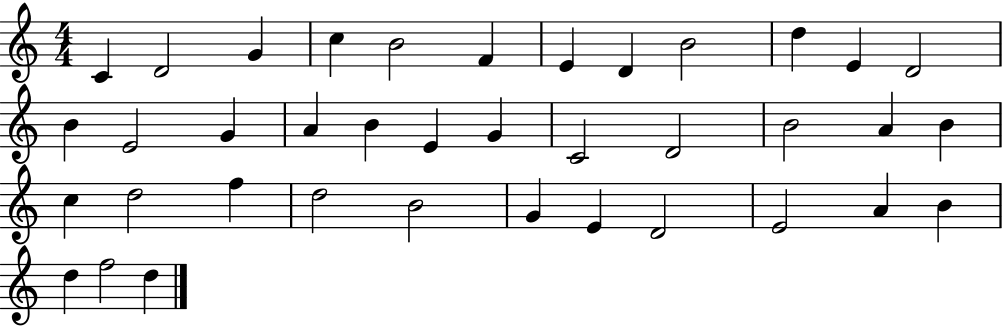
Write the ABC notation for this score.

X:1
T:
M:4/4
L:1/8
K:C
C2 D4 G2 | c2 B4 F2 | E2 D2 B4 | d2 E2 D4 |
B2 E4 G2 | A2 B2 E2 G2 | C4 D4 | B4 A2 B2 |
c2 d4 f2 | d4 B4 | G2 E2 D4 | E4 A2 B2 |
d2 f4 d2 |]